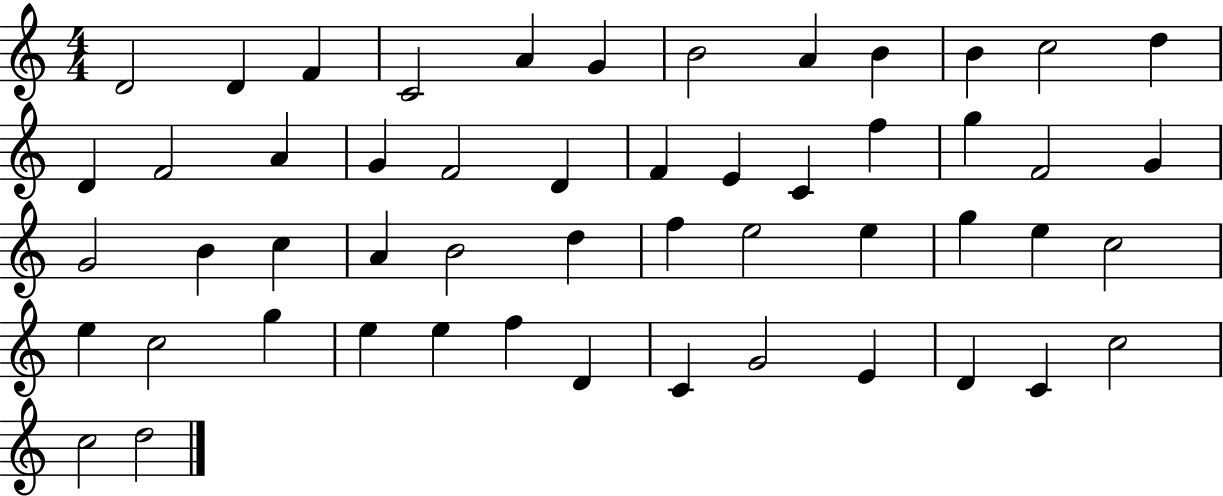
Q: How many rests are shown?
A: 0